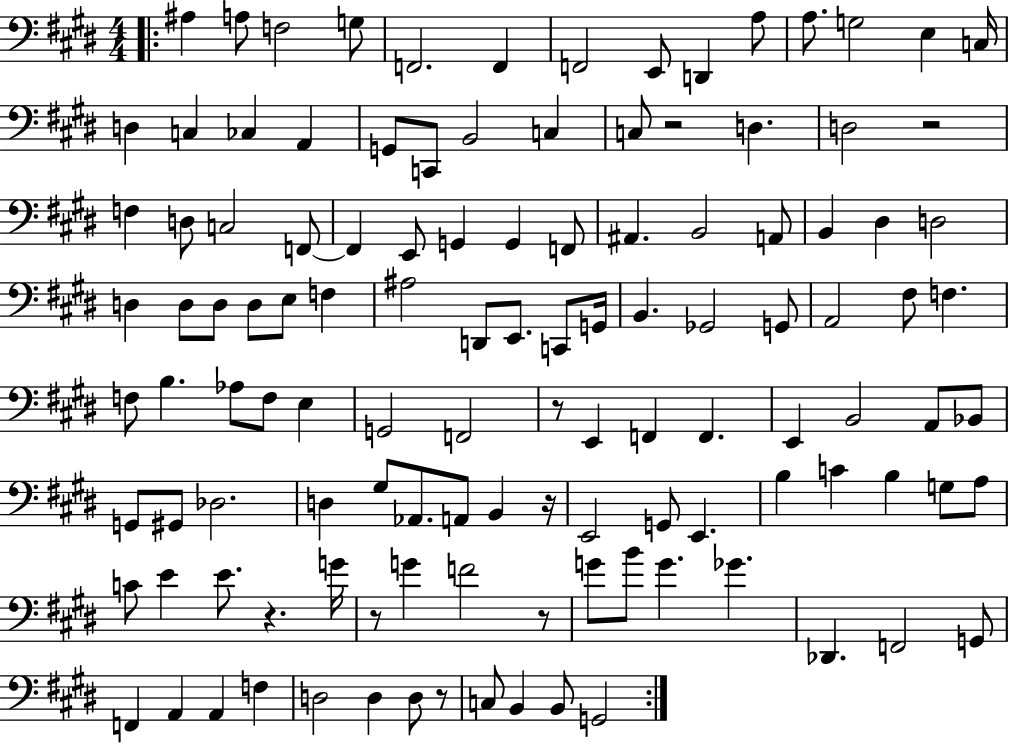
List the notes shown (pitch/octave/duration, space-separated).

A#3/q A3/e F3/h G3/e F2/h. F2/q F2/h E2/e D2/q A3/e A3/e. G3/h E3/q C3/s D3/q C3/q Cb3/q A2/q G2/e C2/e B2/h C3/q C3/e R/h D3/q. D3/h R/h F3/q D3/e C3/h F2/e F2/q E2/e G2/q G2/q F2/e A#2/q. B2/h A2/e B2/q D#3/q D3/h D3/q D3/e D3/e D3/e E3/e F3/q A#3/h D2/e E2/e. C2/e G2/s B2/q. Gb2/h G2/e A2/h F#3/e F3/q. F3/e B3/q. Ab3/e F3/e E3/q G2/h F2/h R/e E2/q F2/q F2/q. E2/q B2/h A2/e Bb2/e G2/e G#2/e Db3/h. D3/q G#3/e Ab2/e. A2/e B2/q R/s E2/h G2/e E2/q. B3/q C4/q B3/q G3/e A3/e C4/e E4/q E4/e. R/q. G4/s R/e G4/q F4/h R/e G4/e B4/e G4/q. Gb4/q. Db2/q. F2/h G2/e F2/q A2/q A2/q F3/q D3/h D3/q D3/e R/e C3/e B2/q B2/e G2/h